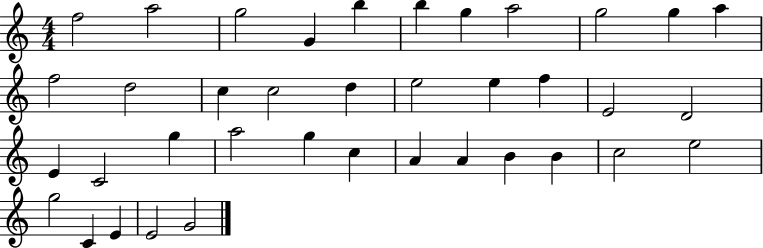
F5/h A5/h G5/h G4/q B5/q B5/q G5/q A5/h G5/h G5/q A5/q F5/h D5/h C5/q C5/h D5/q E5/h E5/q F5/q E4/h D4/h E4/q C4/h G5/q A5/h G5/q C5/q A4/q A4/q B4/q B4/q C5/h E5/h G5/h C4/q E4/q E4/h G4/h